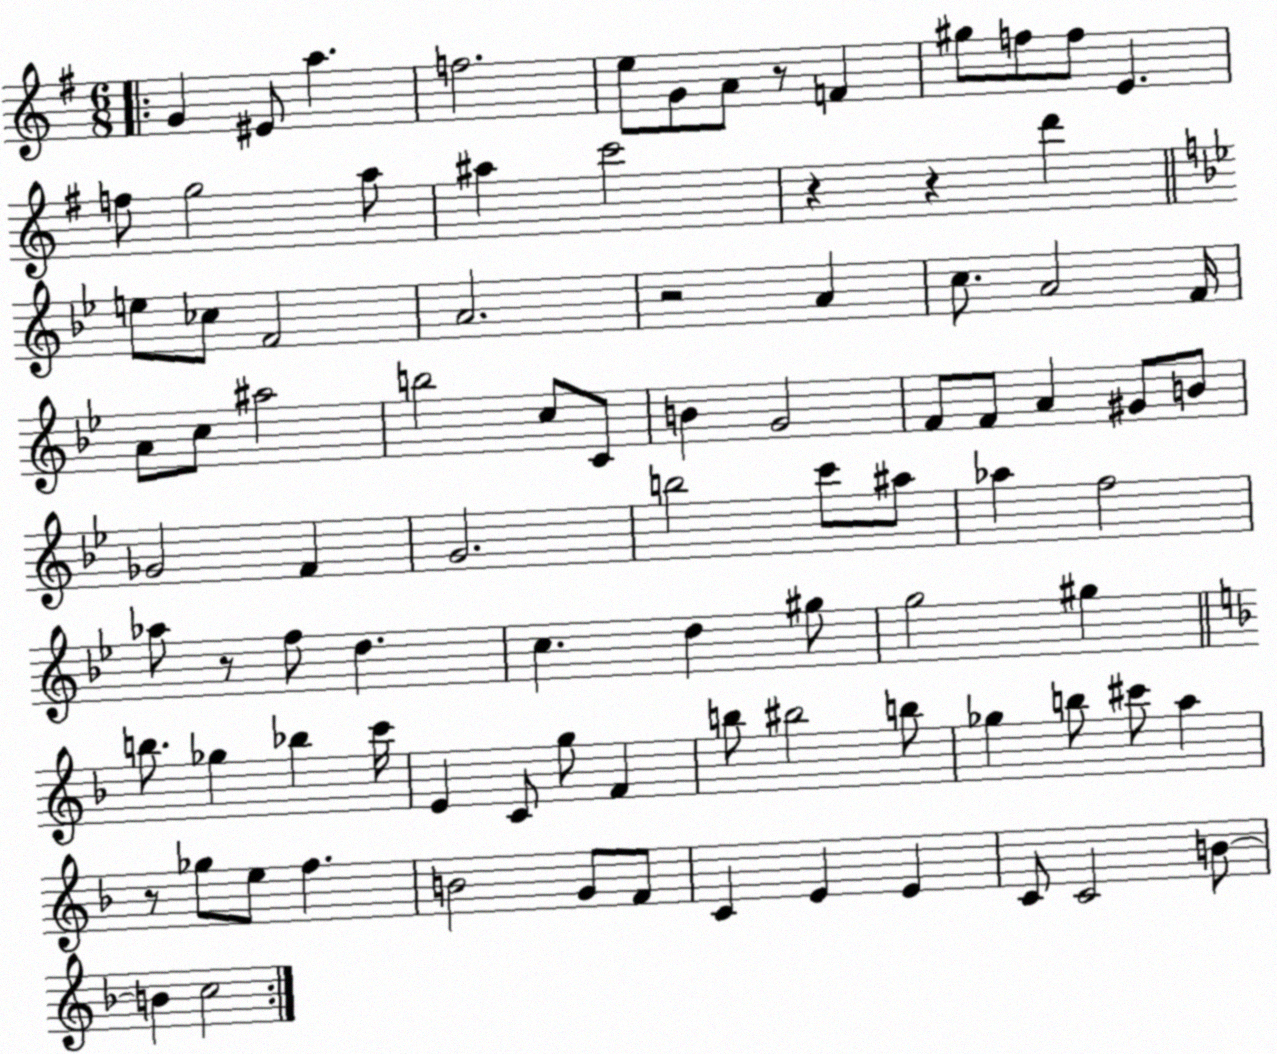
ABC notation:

X:1
T:
M:6/8
L:1/8
K:G
|: G2 ^E a3 | =f6 | e G A z =F2 | ^g =f =f E3 |
=f g4 a | ^a2 c'4 | z2 z2 d'2 ||
K:Bb
=e _c F4 | A6 | z4 A2 | c3/2 A4 F/2 |
A c ^a4 | =b4 c C | =B2 G4 | F F A2 ^G =B |
_G4 F2 | G6 | =b4 c' ^a | _a2 f4 |
_a z f d3 | c3 d2 ^g | g4 ^g2 ||
K:Dm
=b3/2 _g2 _b2 c'/2 | E2 C g F2 | =b ^b4 =b | _g2 =b ^c' a2 |
z _g e f3 | =B4 G F | C2 E2 E2 | C C4 =B- |
=B2 c4 :|